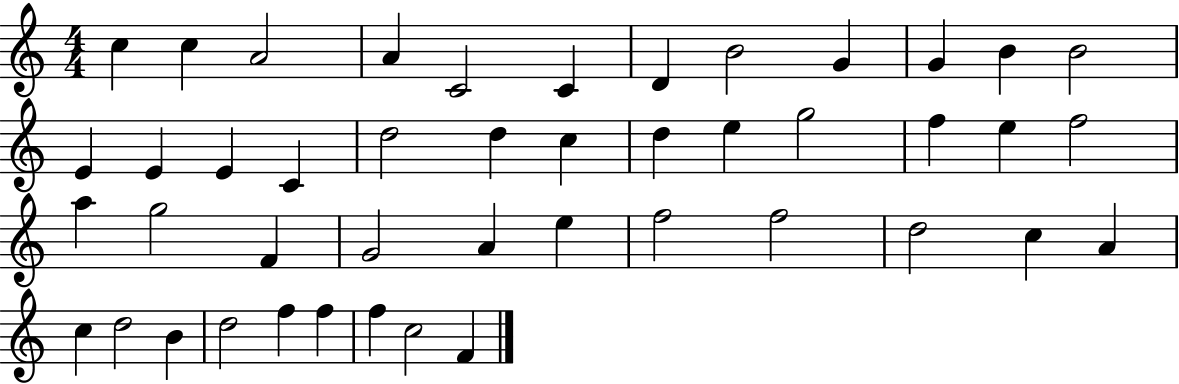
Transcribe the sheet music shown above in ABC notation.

X:1
T:
M:4/4
L:1/8
K:C
c2 c2 A4 | A2 C4 C2 | D2 B4 G2 | G2 B2 B4 |
E2 E2 E2 C2 | d4 d2 c2 | d2 e2 g4 | f2 e2 f4 |
a2 g4 F2 | G4 A2 e2 | f4 f4 | d4 c2 A2 |
c2 d4 B2 | d4 f2 f2 | f2 c4 F2 |]